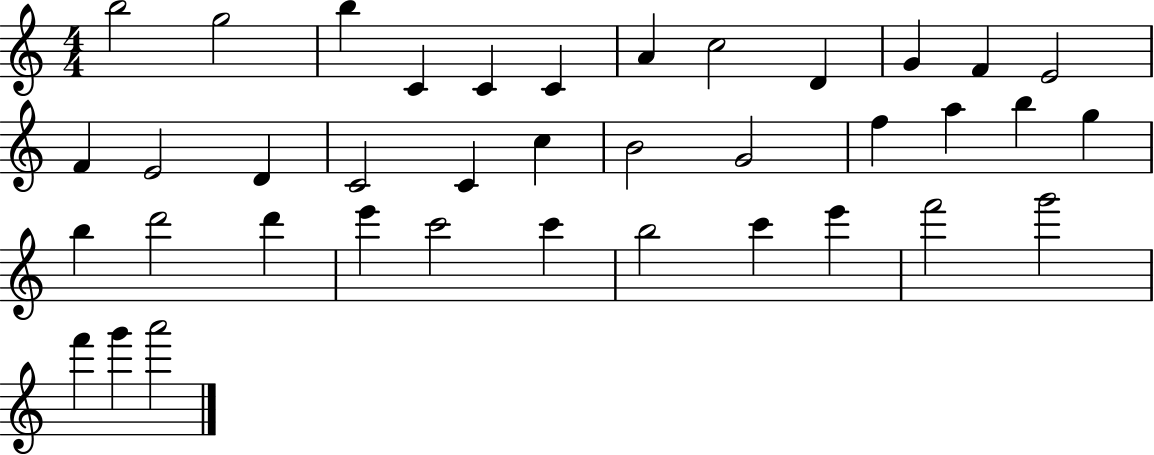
{
  \clef treble
  \numericTimeSignature
  \time 4/4
  \key c \major
  b''2 g''2 | b''4 c'4 c'4 c'4 | a'4 c''2 d'4 | g'4 f'4 e'2 | \break f'4 e'2 d'4 | c'2 c'4 c''4 | b'2 g'2 | f''4 a''4 b''4 g''4 | \break b''4 d'''2 d'''4 | e'''4 c'''2 c'''4 | b''2 c'''4 e'''4 | f'''2 g'''2 | \break f'''4 g'''4 a'''2 | \bar "|."
}